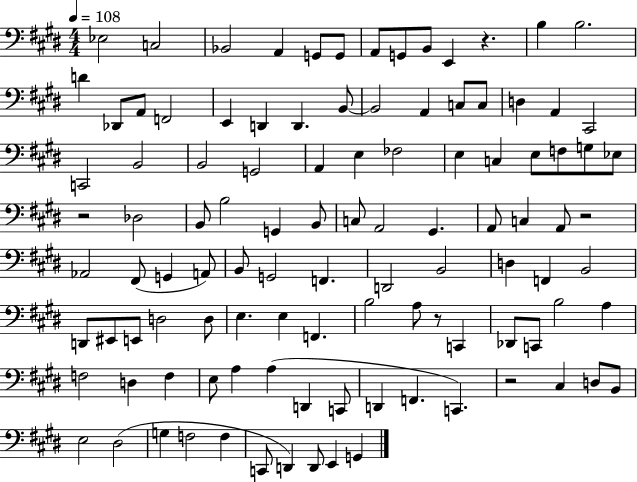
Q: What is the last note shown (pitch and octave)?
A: G2